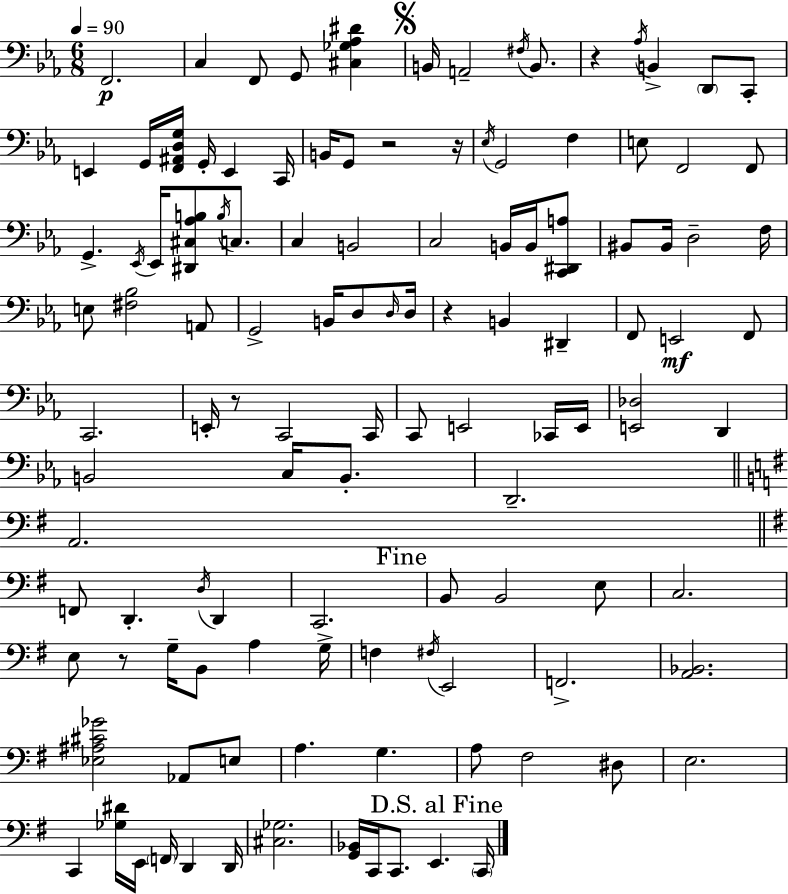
F2/h. C3/q F2/e G2/e [C#3,Gb3,Ab3,D#4]/q B2/s A2/h {F#3/s} B2/e. R/q {Ab3/s} B2/q D2/e C2/e E2/q G2/s [F2,A#2,D3,G3]/s G2/s E2/q C2/s B2/s G2/e R/h R/s {Eb3/s} G2/h F3/q E3/e F2/h F2/e G2/q. {Eb2/s} Eb2/s [D#2,C#3,Ab3,B3]/e {B3/s} C3/e. C3/q B2/h C3/h B2/s B2/s [C2,D#2,A3]/e B#2/e B#2/s D3/h F3/s E3/e [F#3,Bb3]/h A2/e G2/h B2/s D3/e {D3/s} D3/s R/q B2/q D#2/q F2/e E2/h F2/e C2/h. E2/s R/e C2/h C2/s C2/e E2/h Cb2/s E2/s [E2,Db3]/h D2/q B2/h C3/s B2/e. D2/h. A2/h. F2/e D2/q. {D3/s} D2/q C2/h. B2/e B2/h E3/e C3/h. E3/e R/e G3/s B2/e A3/q G3/s F3/q {F#3/s} E2/h F2/h. [A2,Bb2]/h. [Eb3,A#3,C#4,Gb4]/h Ab2/e E3/e A3/q. G3/q. A3/e F#3/h D#3/e E3/h. C2/q [Gb3,D#4]/s E2/s F2/s D2/q D2/s [C#3,Gb3]/h. [G2,Bb2]/s C2/s C2/e. E2/q. C2/s